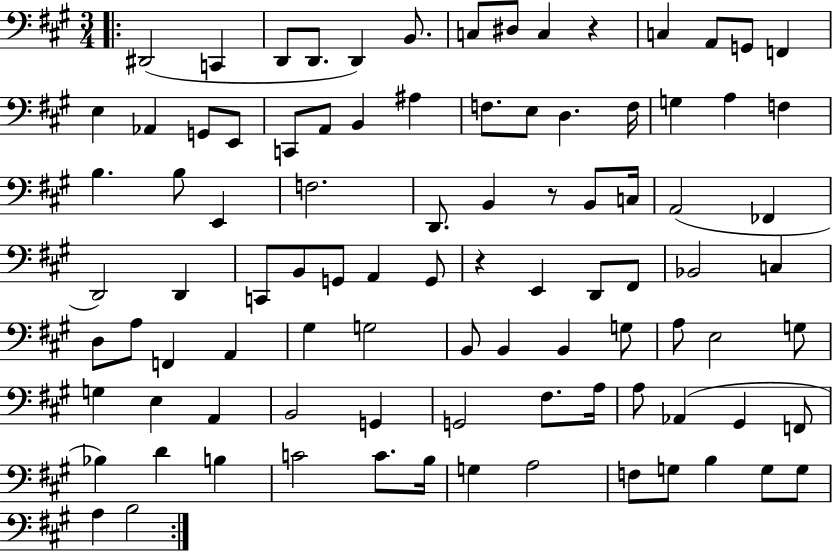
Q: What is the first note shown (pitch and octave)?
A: D#2